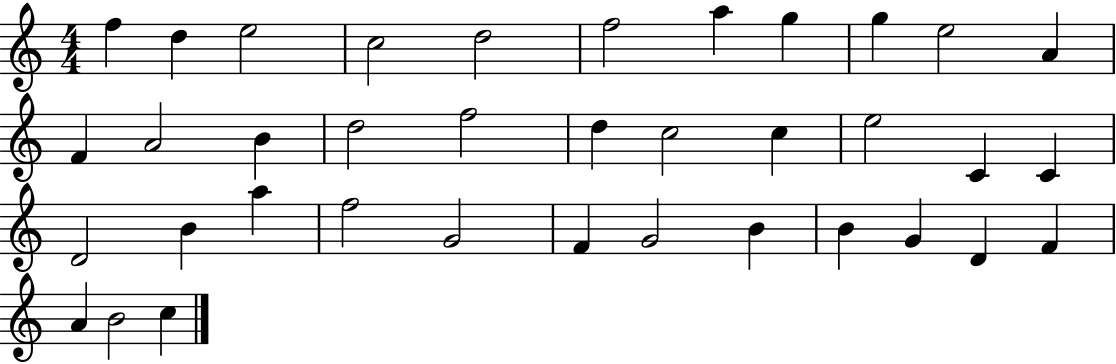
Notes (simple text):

F5/q D5/q E5/h C5/h D5/h F5/h A5/q G5/q G5/q E5/h A4/q F4/q A4/h B4/q D5/h F5/h D5/q C5/h C5/q E5/h C4/q C4/q D4/h B4/q A5/q F5/h G4/h F4/q G4/h B4/q B4/q G4/q D4/q F4/q A4/q B4/h C5/q